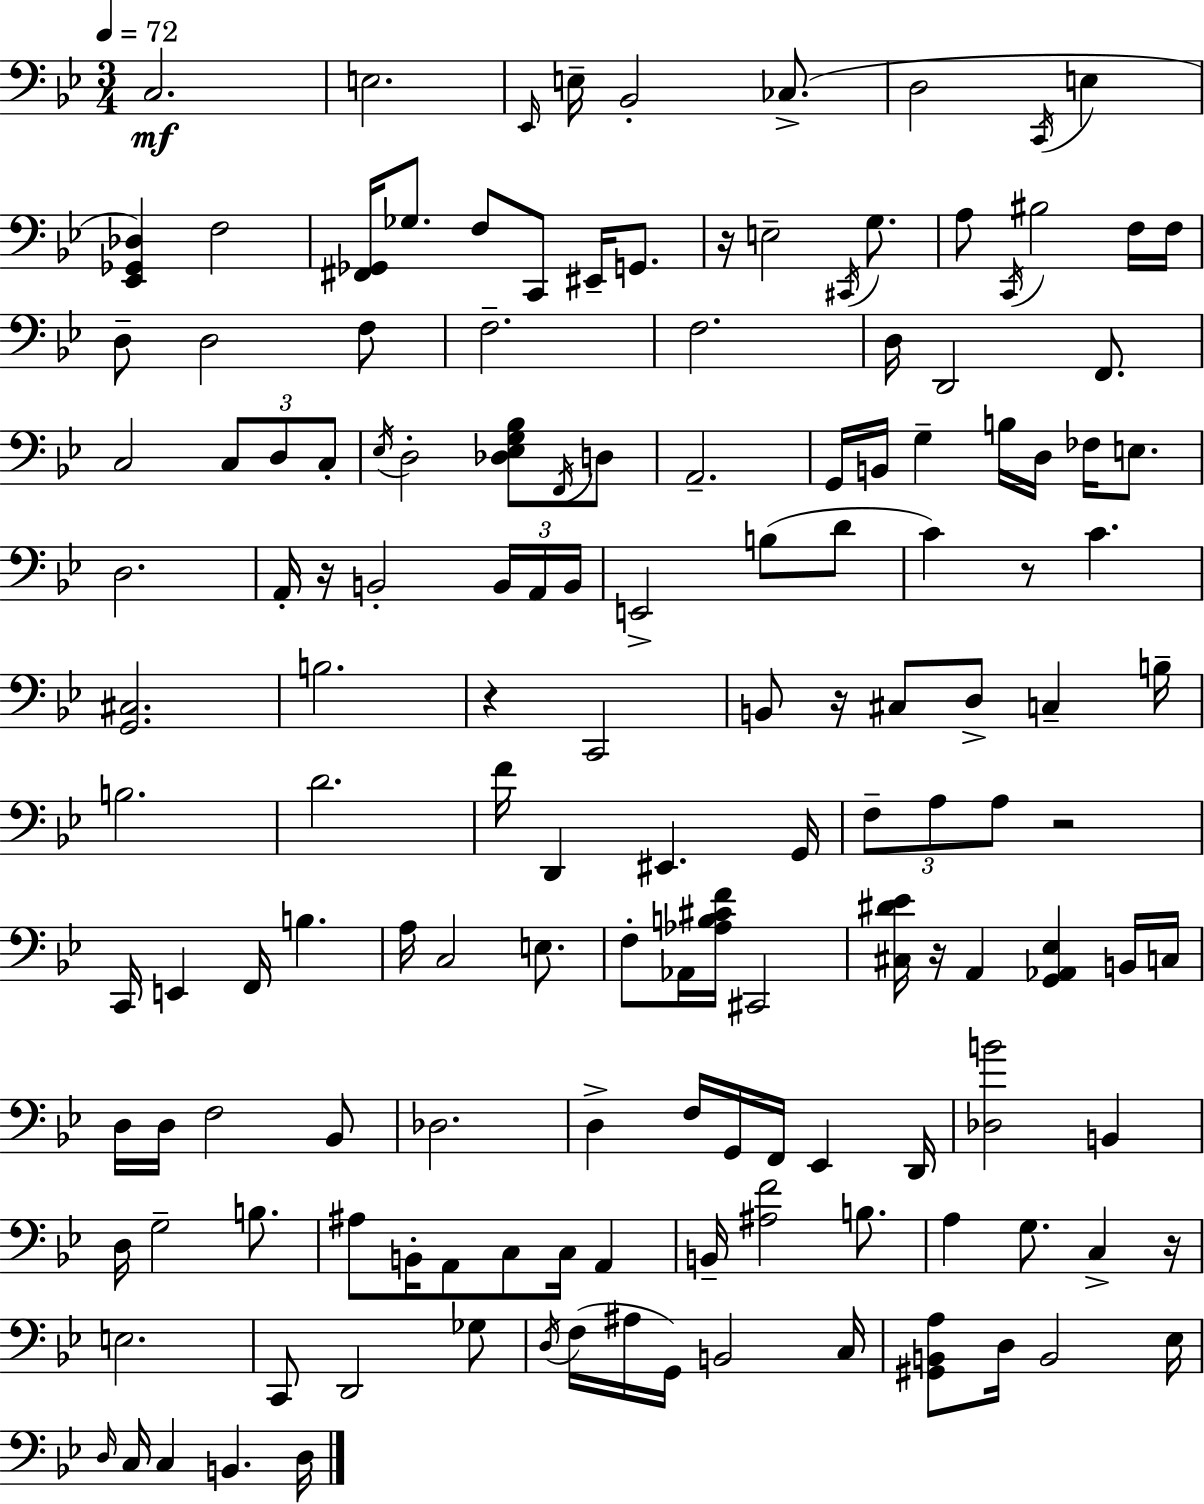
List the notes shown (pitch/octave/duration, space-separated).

C3/h. E3/h. {Eb2/s} E3/s Bb2/h Cb3/e. D3/h {C2/s} E3/q [Eb2,Gb2,Db3]/q F3/h [F#2,Gb2]/s Gb3/e. F3/e C2/e E#2/s G2/e. R/s E3/h {C#2/s} G3/e. A3/e {C2/s} B#3/h F3/s F3/s D3/e D3/h F3/e F3/h. F3/h. D3/s D2/h F2/e. C3/h 3(C3/e D3/e C3/e) {Eb3/s} D3/h [Db3,Eb3,G3,Bb3]/e {F2/s} D3/e A2/h. G2/s B2/s G3/q B3/s D3/s Fb3/s E3/e. D3/h. A2/s R/s B2/h 3(B2/s A2/s B2/s) E2/h B3/e D4/e C4/q R/e C4/q. [G2,C#3]/h. B3/h. R/q C2/h B2/e R/s C#3/e D3/e C3/q B3/s B3/h. D4/h. F4/s D2/q E#2/q. G2/s 3(F3/e A3/e A3/e) R/h C2/s E2/q F2/s B3/q. A3/s C3/h E3/e. F3/e Ab2/s [Ab3,B3,C#4,F4]/s C#2/h [C#3,D#4,Eb4]/s R/s A2/q [G2,Ab2,Eb3]/q B2/s C3/s D3/s D3/s F3/h Bb2/e Db3/h. D3/q F3/s G2/s F2/s Eb2/q D2/s [Db3,B4]/h B2/q D3/s G3/h B3/e. A#3/e B2/s A2/e C3/e C3/s A2/q B2/s [A#3,F4]/h B3/e. A3/q G3/e. C3/q R/s E3/h. C2/e D2/h Gb3/e {D3/s} F3/s A#3/s G2/s B2/h C3/s [G#2,B2,A3]/e D3/s B2/h Eb3/s {D3/s} C3/s C3/q B2/q. D3/s